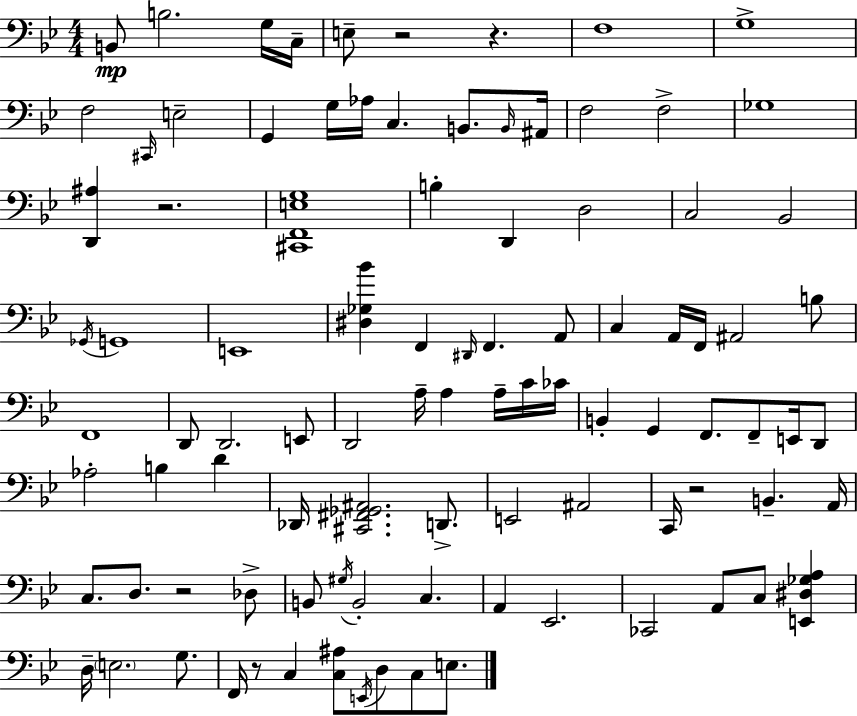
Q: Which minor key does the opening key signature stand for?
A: G minor